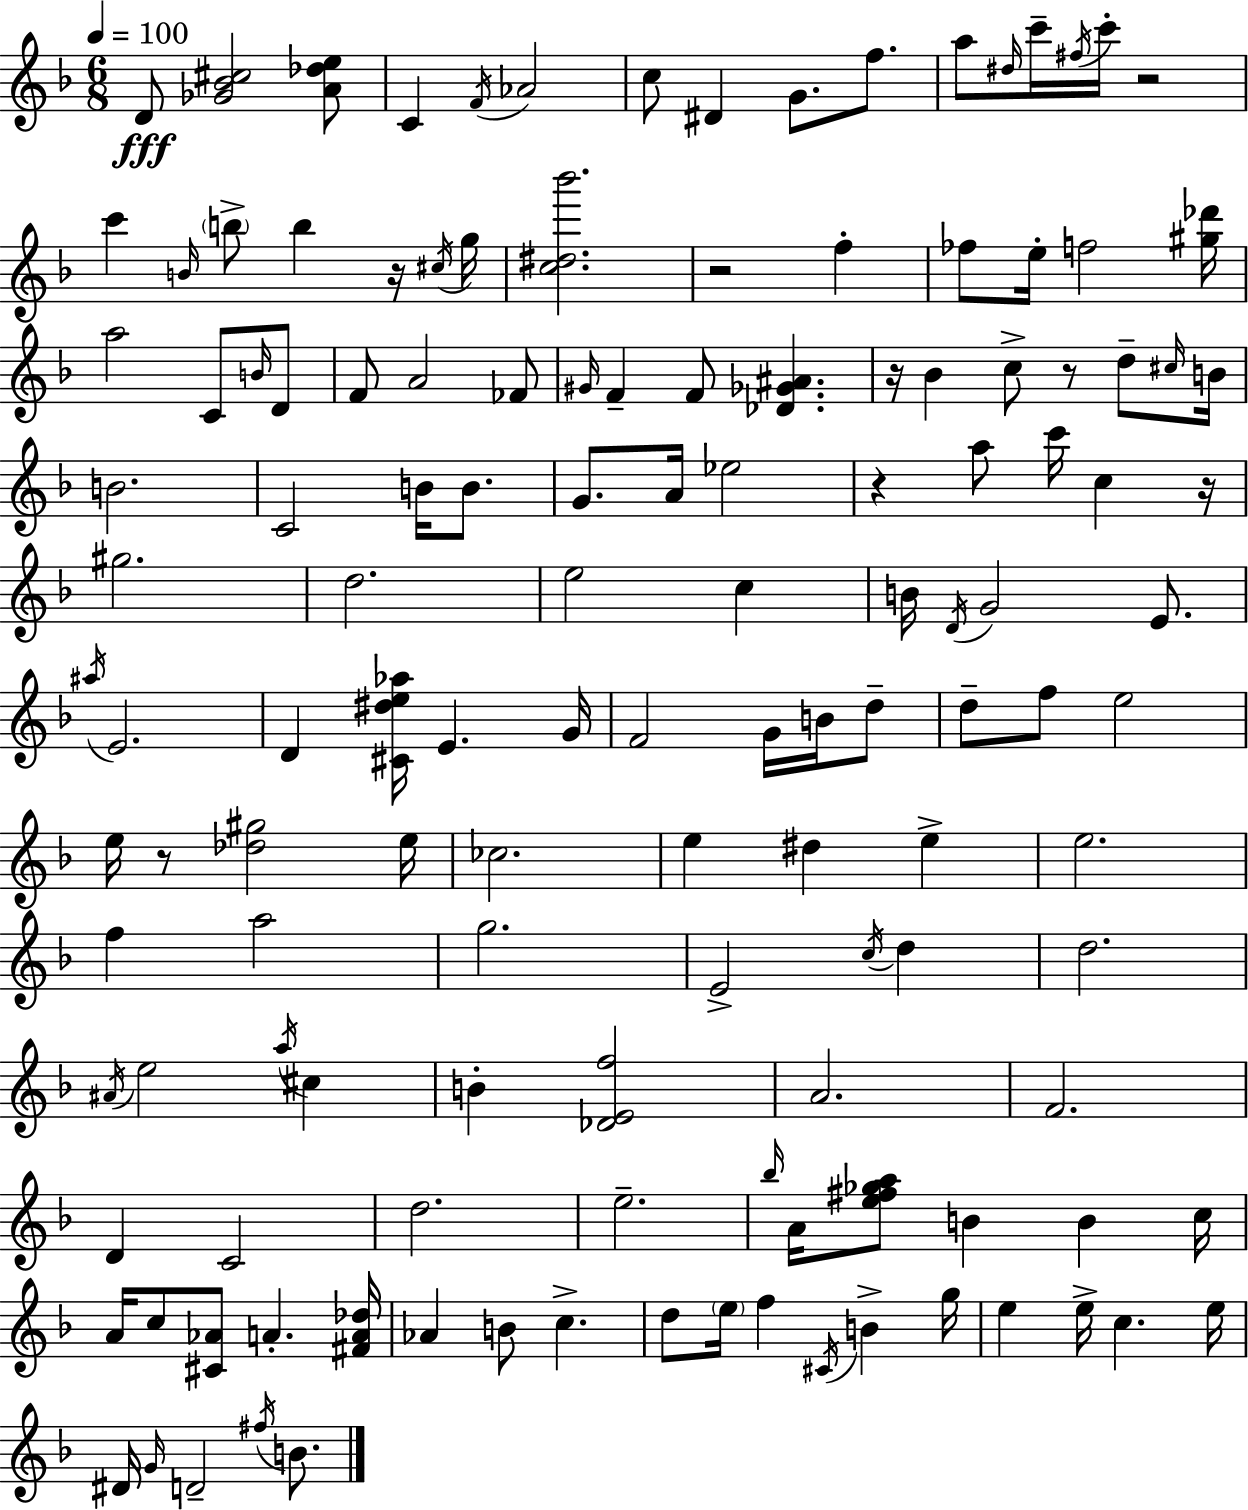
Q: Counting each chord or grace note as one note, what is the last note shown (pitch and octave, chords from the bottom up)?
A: B4